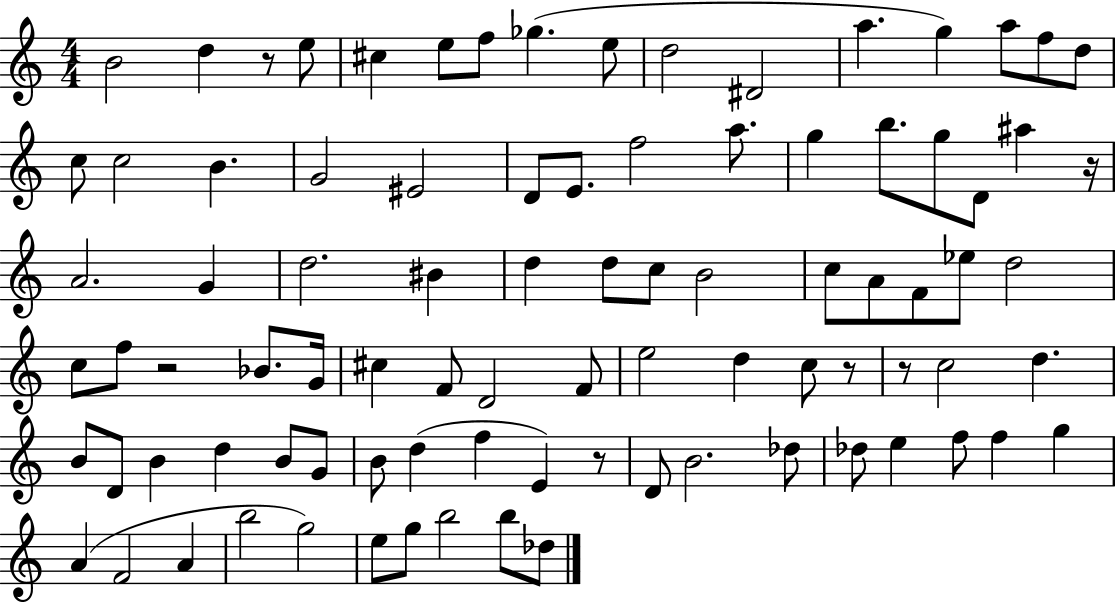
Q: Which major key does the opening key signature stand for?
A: C major